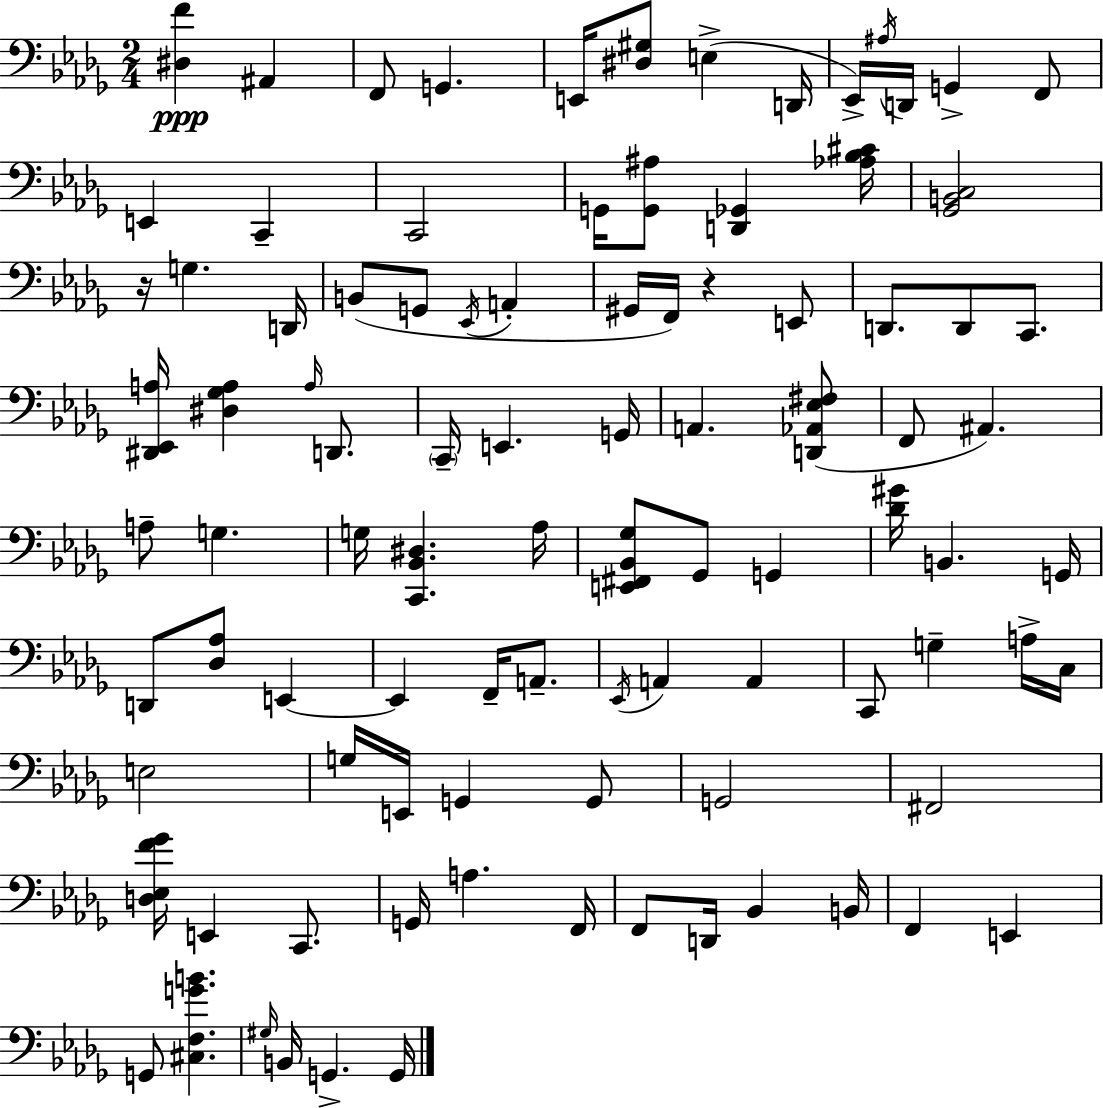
X:1
T:
M:2/4
L:1/8
K:Bbm clef=bass
!ppp![^D,F]2 ^A,,2 | F,, =G,,3 | =E,,/2 [^D,^G,] (!accent!=E,2 =D,,/2 | !accent!E,,/2) {/^A,/2} =D,,/2 !accent!=G,,2 F,, |
=E,,2 !tenuto!C,,2 | C,,4 | =G,,/2 [=G,,^A,] [=D,,_G,,]2 [_A,B,^C]/2 | [G,,=B,,C,]4 |
z/2 =G,3 =D,,/2 | (=B,, =G,, {/E,,/2} .=A,,2 | ^G,,/2 F,,/2) z2 =E,, | =D,,3/2 =D,, C,,3/2 |
[^D,,E,,=A,]/2 [^D,G,=A,]2 {=A,/2} =D,,3/2 | !tenuto!C,,/2 =E,,3 =G,,/2 | =A,,3 ([=D,,_A,,E,^F,] | F,, ^A,,3) |
!tenuto!=A, =G,3 | =G,/2 [C,,B,,^D,]3 A,/2 | [=E,,^F,,B,,G,] G,, =G,,2 | [D^G]/2 =B,,3 =G,,/2 |
=D,, [_D,A,] =E,,2- | =E,,2 !tenuto!F,,/2 !tenuto!=A,,3/2 | {/E,,/2} =A,,2 =A,,2 | C,, !tenuto!=G,2 !accent!=A,/2 C,/2 |
=E,4 | =G,/2 =E,,/2 =G,,2 =G,, | =G,,4 | ^F,,4 |
[=D,E,FG]/2 =E,,2 C,,3/2 | =G,,/2 =A,3 F,,/2 | F,, =D,,/2 B,,2 =B,,/2 | F,,2 =E,,2 |
=G,, [^C,F,=G=B]3 | {^G,/2} =B,,/2 !accent!=G,,3 =G,,/2 |]